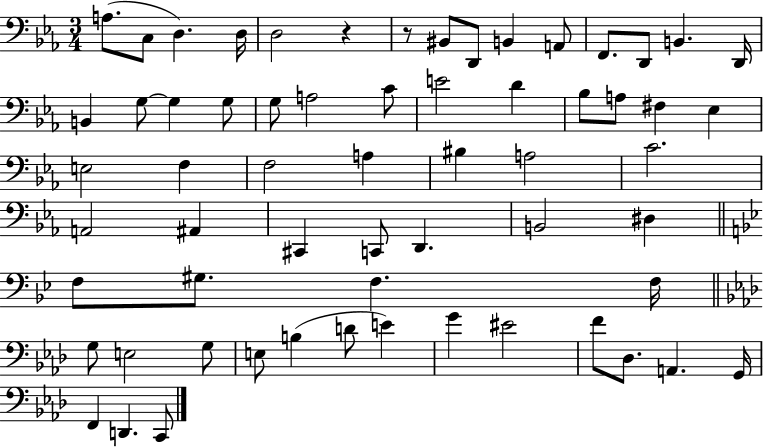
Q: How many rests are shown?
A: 2